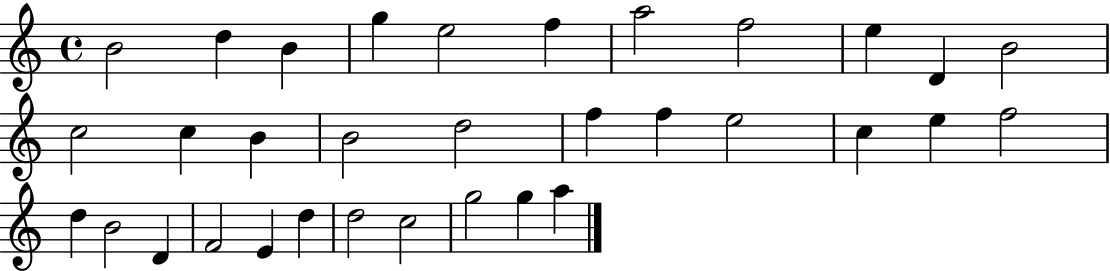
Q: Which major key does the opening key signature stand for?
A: C major